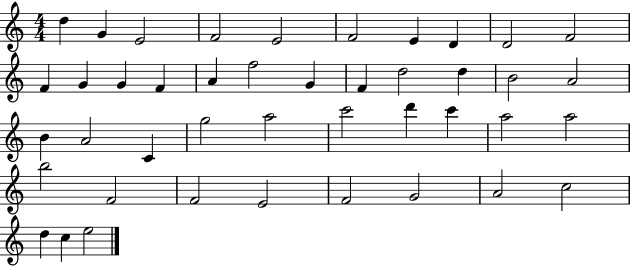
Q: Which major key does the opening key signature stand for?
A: C major